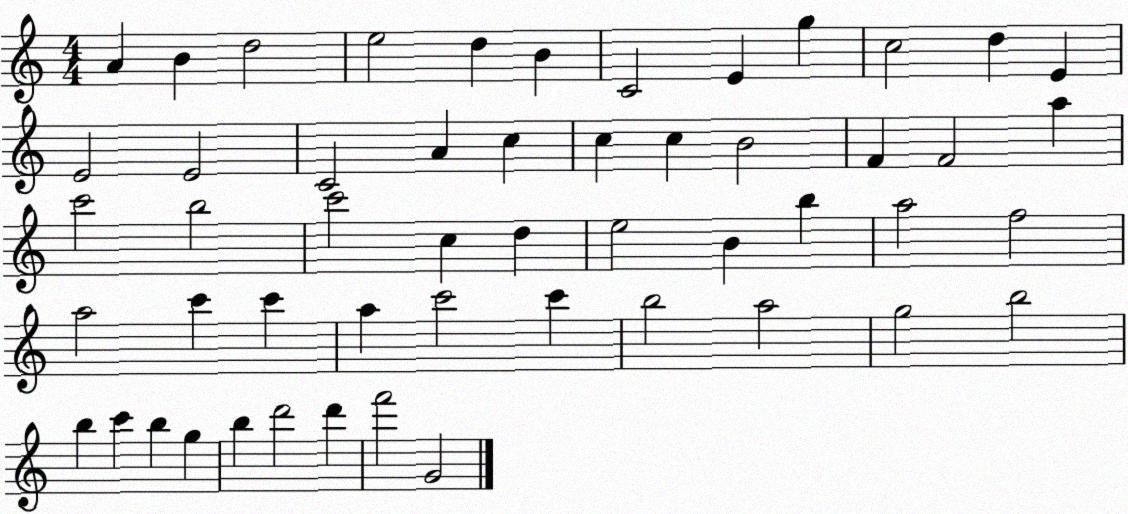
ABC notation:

X:1
T:
M:4/4
L:1/8
K:C
A2 B2 d4 | e4 d2 B2 | C4 E2 g2 | c4 d2 E2 |
E4 E4 | C4 A2 c2 | c2 c2 B4 | F2 F4 a2 |
c'4 b4 | c'4 c2 d2 | e4 B2 b2 | a4 f4 |
a4 c'2 c'2 | a2 c'4 c'2 | b4 a4 | g4 b4 |
b2 c'2 b2 g2 | b2 d'4 d'2 | f'4 G4 |]